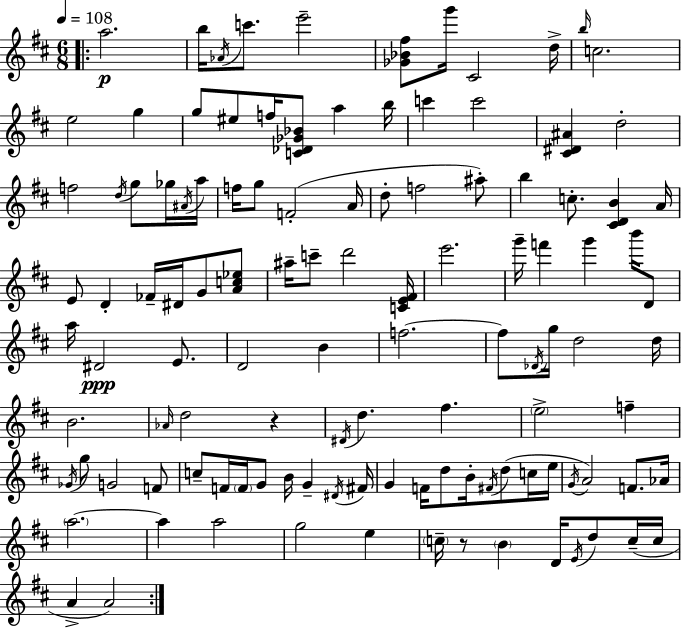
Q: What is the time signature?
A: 6/8